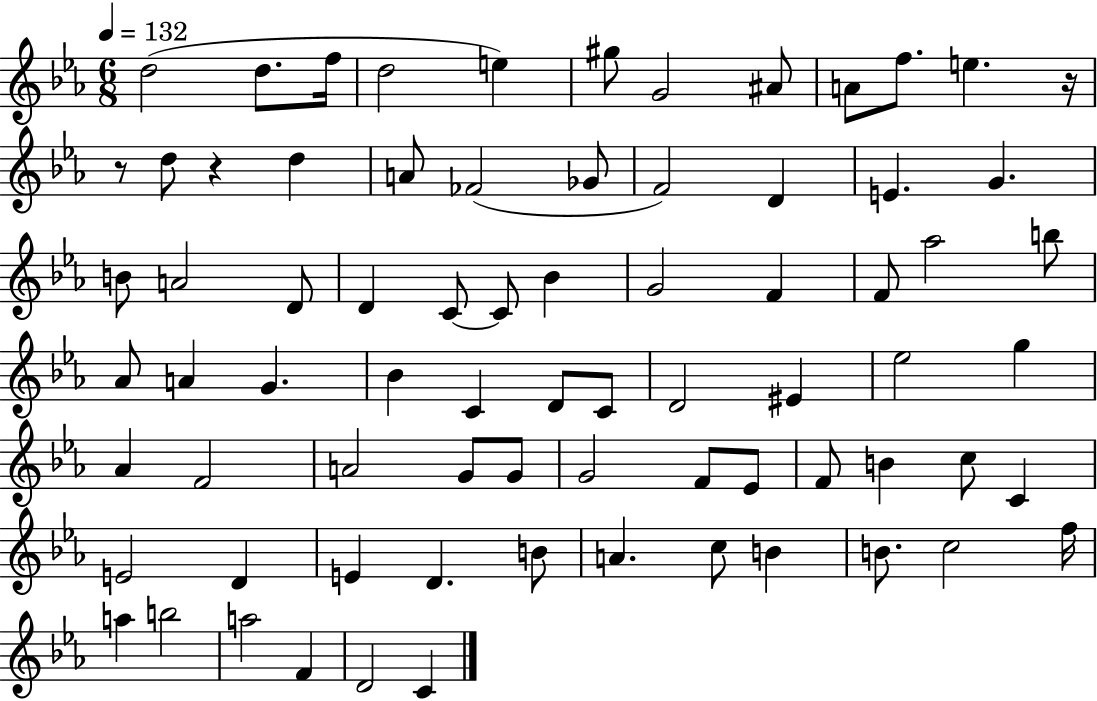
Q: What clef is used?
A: treble